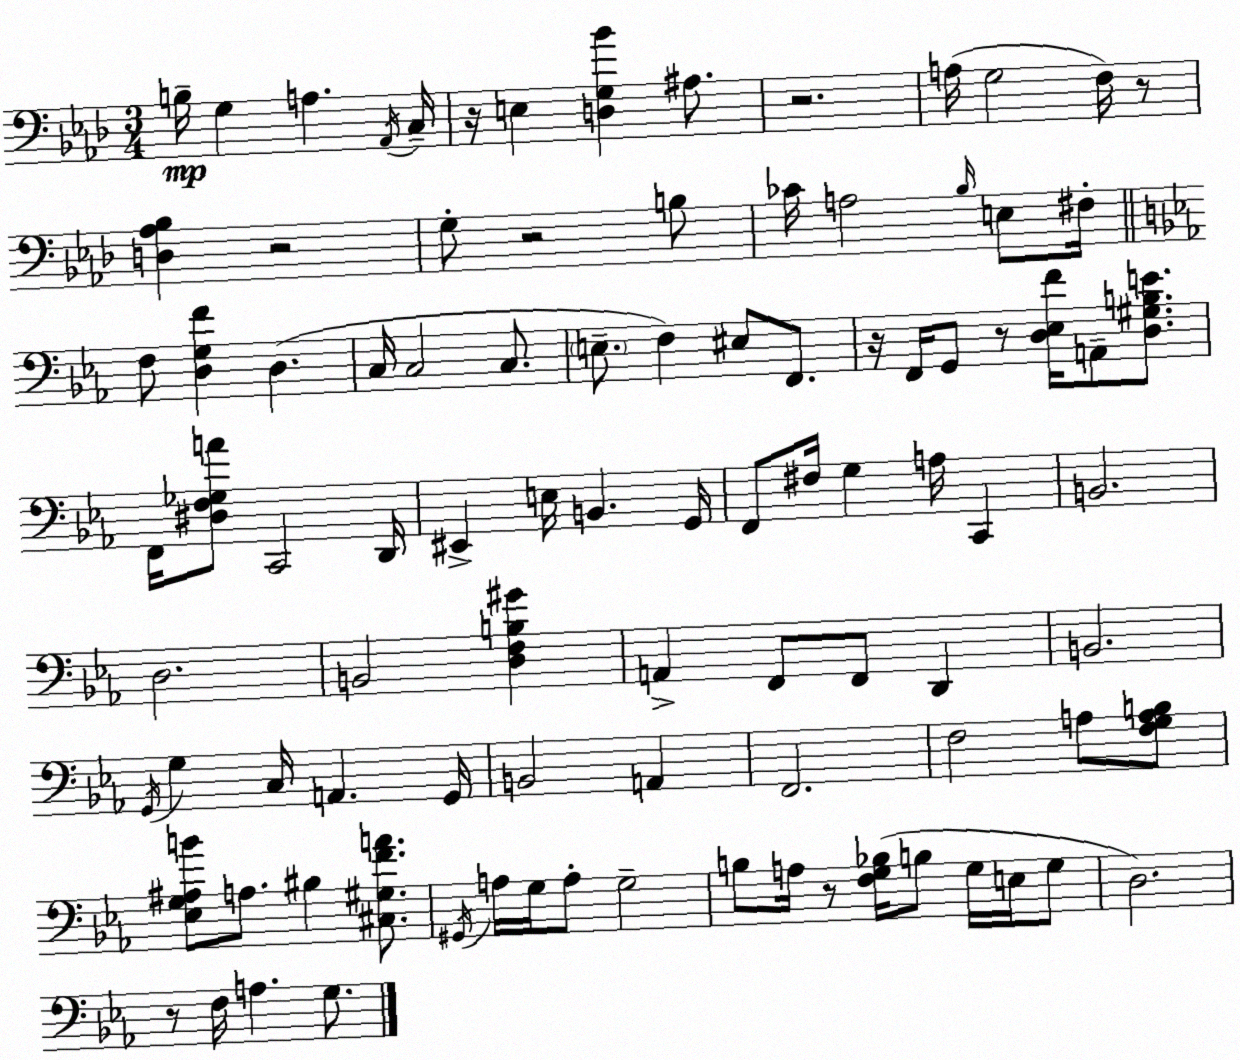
X:1
T:
M:3/4
L:1/8
K:Ab clef=bass
!mp!!tenuto!=B,/2 G,2 =A,3 {/_A,,/2} !tenuto!C,/2 | z/2 =E,2 [=D,G,B]2 ^A,3/2 | z6 | (=A,/2 G,4 F,/2) z |
[=D,A,B,]2 z4 | .G, z4 =B, | _C/2 =A,4 {B,/2} =E, .^F,/2 ||
K:Eb clef=bass
F, [D,G,F]2 (D,3 | C,/2 C,4 C,3/2 | !tenuto!=E,3/2 F,2) ^E, F,,3/2 | z/2 F,,/2 G,, z [D,E,F]/2 !tenuto!=A,, [D,^G,=B,=E]3/2 |
F,,/2 [^D,F,_G,=A] C,,4 =D,,/2 | !accent!^E,,2 =E,/2 =B,,3 G,,/2 | F,, ^F,/2 G,2 =A,/2 C,,2 | =B,,6 |
D,6 | =B,,4 [D,F,=B,^G]2 | !accent!=A,,2 F,, F,, D,,2 | =B,,6 |
{/G,,/2} G,2 C,/2 =A,,3 G,,/2 | =B,,4 =A,,2 | F,,6 | F,4 =A, [F,G,=A,=B,] |
[E,G,^A,=B] =A,3/2 ^B,2 [^C,^G,F=A]3/2 | {/^G,,/2} =A,/2 =G,/2 .=A, !tenuto!=G,4 | =B, =A,/2 z ([F,G,_B,]/2 =B, G,/2 =E,/2 G, | D,6) |
z F,/2 =A,3 G,3/2 |]